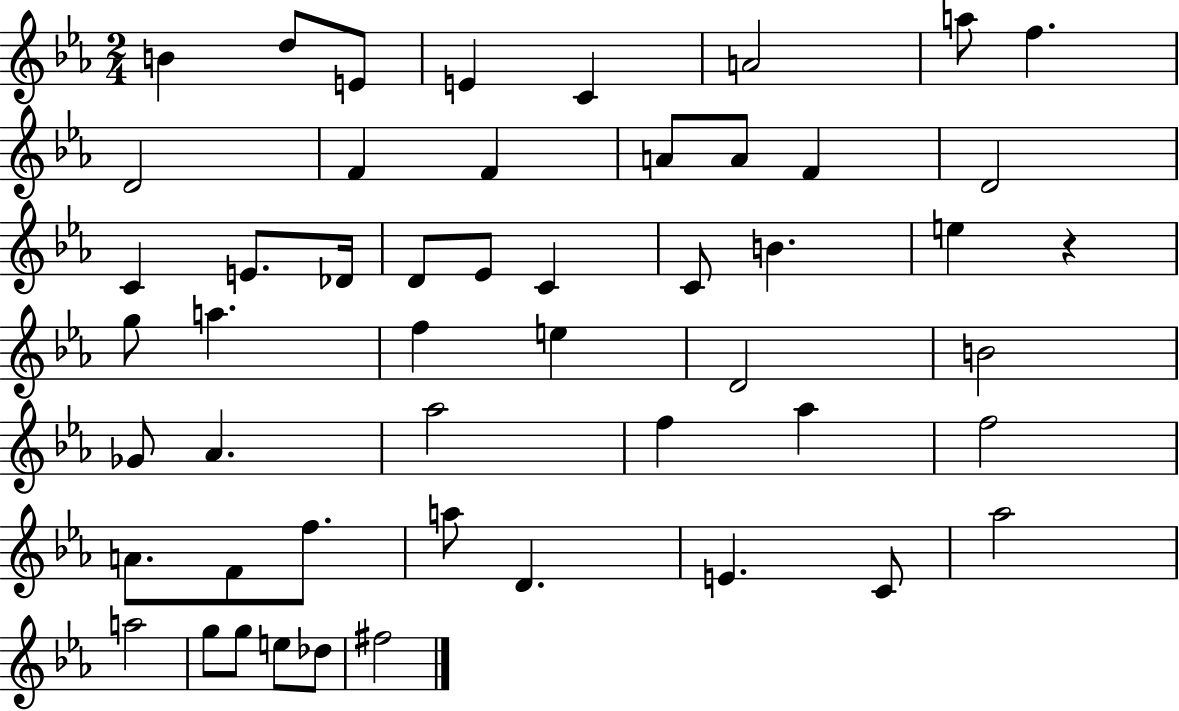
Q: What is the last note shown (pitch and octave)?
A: F#5